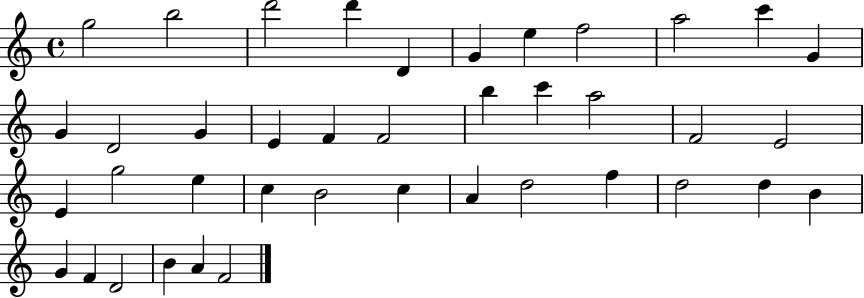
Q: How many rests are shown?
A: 0